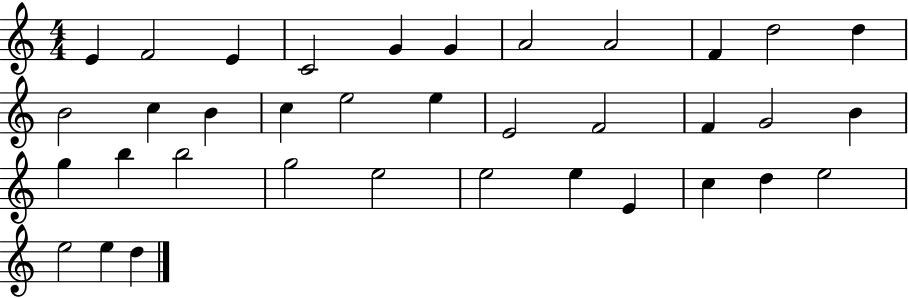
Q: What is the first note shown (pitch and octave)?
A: E4